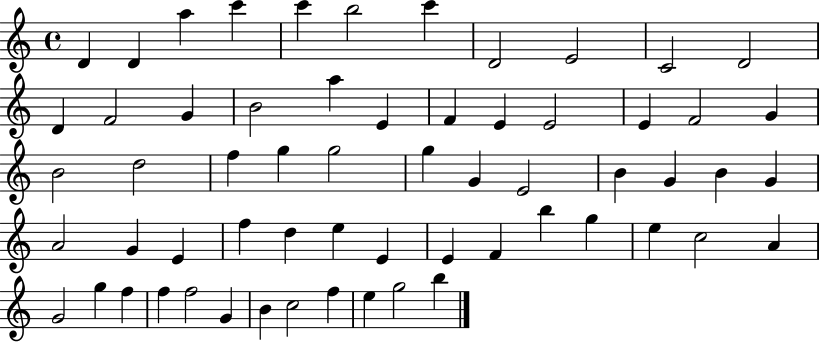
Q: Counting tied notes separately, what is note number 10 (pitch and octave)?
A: C4